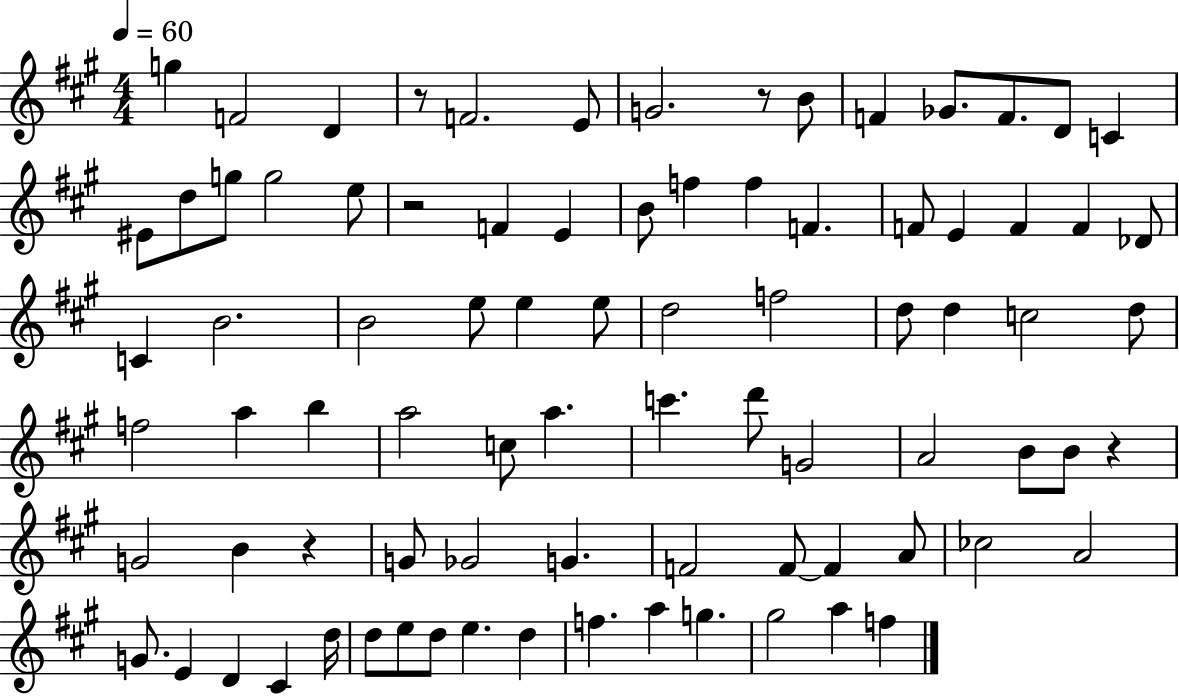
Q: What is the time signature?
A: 4/4